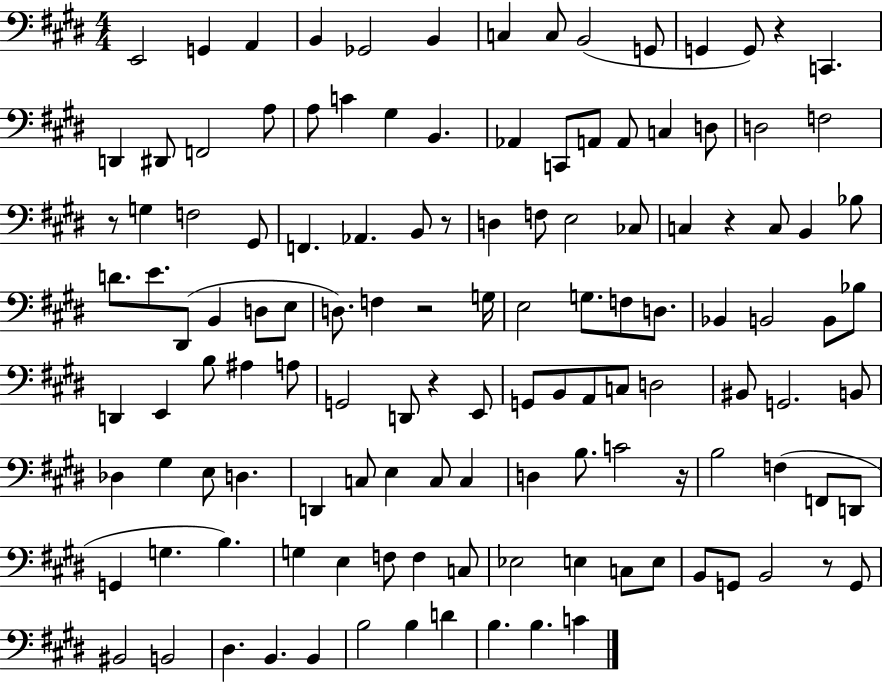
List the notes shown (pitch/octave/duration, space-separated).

E2/h G2/q A2/q B2/q Gb2/h B2/q C3/q C3/e B2/h G2/e G2/q G2/e R/q C2/q. D2/q D#2/e F2/h A3/e A3/e C4/q G#3/q B2/q. Ab2/q C2/e A2/e A2/e C3/q D3/e D3/h F3/h R/e G3/q F3/h G#2/e F2/q. Ab2/q. B2/e R/e D3/q F3/e E3/h Cb3/e C3/q R/q C3/e B2/q Bb3/e D4/e. E4/e. D#2/e B2/q D3/e E3/e D3/e. F3/q R/h G3/s E3/h G3/e. F3/e D3/e. Bb2/q B2/h B2/e Bb3/e D2/q E2/q B3/e A#3/q A3/e G2/h D2/e R/q E2/e G2/e B2/e A2/e C3/e D3/h B#2/e G2/h. B2/e Db3/q G#3/q E3/e D3/q. D2/q C3/e E3/q C3/e C3/q D3/q B3/e. C4/h R/s B3/h F3/q F2/e D2/e G2/q G3/q. B3/q. G3/q E3/q F3/e F3/q C3/e Eb3/h E3/q C3/e E3/e B2/e G2/e B2/h R/e G2/e B#2/h B2/h D#3/q. B2/q. B2/q B3/h B3/q D4/q B3/q. B3/q. C4/q